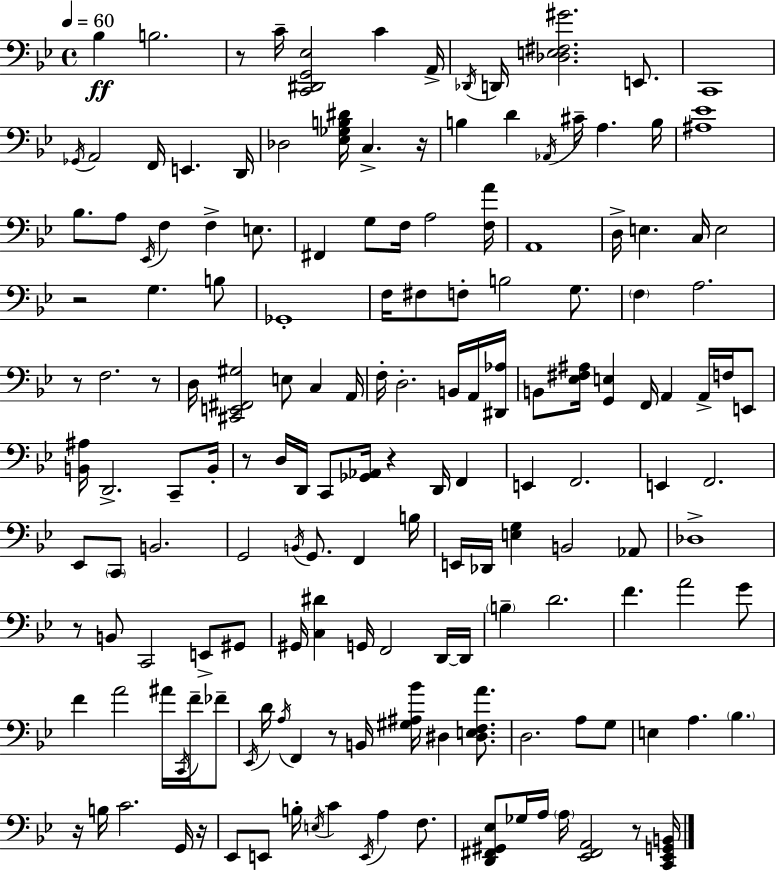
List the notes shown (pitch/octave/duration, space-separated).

Bb3/q B3/h. R/e C4/s [C2,D#2,G2,Eb3]/h C4/q A2/s {Db2/s} D2/s [Db3,E3,F#3,G#4]/h. E2/e. C2/w {Gb2/s} A2/h F2/s E2/q. D2/s Db3/h [Eb3,Gb3,B3,D#4]/s C3/q. R/s B3/q D4/q {Ab2/s} C#4/s A3/q. B3/s [A#3,Eb4]/w Bb3/e. A3/e {Eb2/s} F3/q F3/q E3/e. F#2/q G3/e F3/s A3/h [F3,A4]/s A2/w D3/s E3/q. C3/s E3/h R/h G3/q. B3/e Gb2/w F3/s F#3/e F3/e B3/h G3/e. F3/q A3/h. R/e F3/h. R/e D3/s [C#2,E2,F#2,G#3]/h E3/e C3/q A2/s F3/s D3/h. B2/s A2/s [D#2,Ab3]/s B2/e [Eb3,F#3,A#3]/s [G2,E3]/q F2/s A2/q A2/s F3/s E2/e [B2,A#3]/s D2/h. C2/e B2/s R/e D3/s D2/s C2/e [Gb2,Ab2]/s R/q D2/s F2/q E2/q F2/h. E2/q F2/h. Eb2/e C2/e B2/h. G2/h {B2/s} G2/e. F2/q B3/s E2/s Db2/s [E3,G3]/q B2/h Ab2/e Db3/w R/e B2/e C2/h E2/e G#2/e G#2/s [C3,D#4]/q G2/s F2/h D2/s D2/s B3/q D4/h. F4/q. A4/h G4/e F4/q A4/h A#4/s {C2/s} F4/s Fb4/e {Eb2/s} D4/s {A3/s} F2/q R/e B2/s [G#3,A#3,Bb4]/s D#3/q [D#3,E3,F3,A4]/e. D3/h. A3/e G3/e E3/q A3/q. Bb3/q. R/s B3/s C4/h. G2/s R/s Eb2/e E2/e B3/s {E3/s} C4/q {E2/s} A3/q F3/e. [D2,F#2,G#2,Eb3]/e Gb3/s A3/s A3/s [Eb2,F#2,A2]/h R/e [C2,Eb2,G2,B2]/s